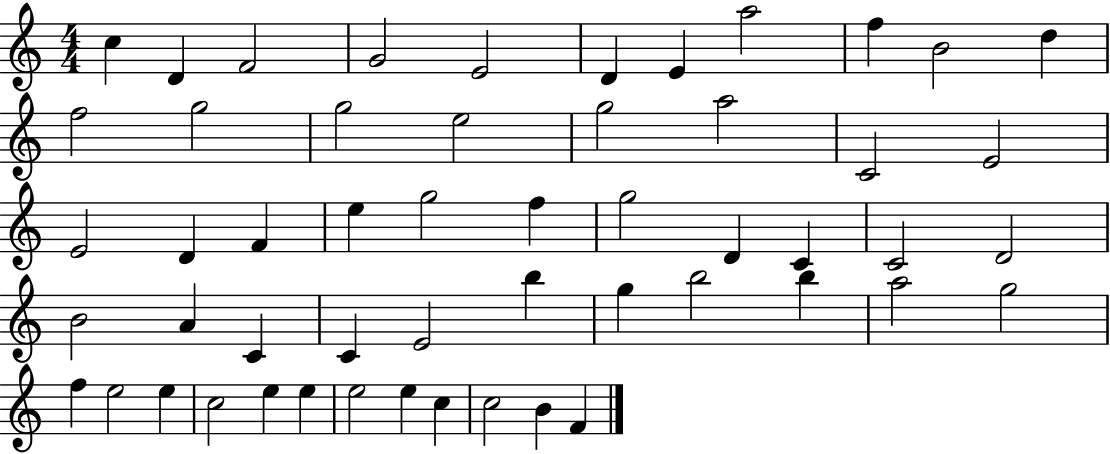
X:1
T:
M:4/4
L:1/8
K:C
c2 D2 F4 | G4 E4 | D2 E2 a4 | f2 B4 d2 |
f4 g4 | g4 e4 | g4 a4 | C4 E4 |
E4 D2 F2 | e2 g4 f2 | g4 D2 C2 | C4 D4 |
B4 A2 C2 | C2 E4 b2 | g2 b4 b2 | a4 g4 |
f2 e4 e2 | c4 e2 e2 | e4 e2 c2 | c4 B2 F2 |]